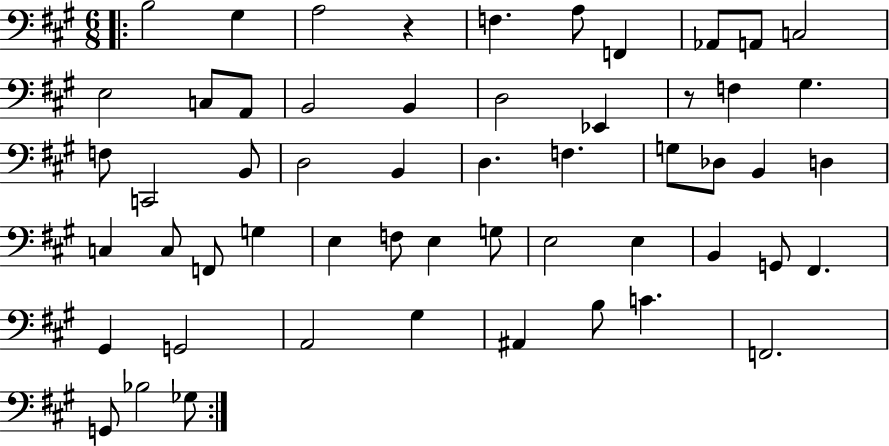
{
  \clef bass
  \numericTimeSignature
  \time 6/8
  \key a \major
  \repeat volta 2 { \bar ".|:" b2 gis4 | a2 r4 | f4. a8 f,4 | aes,8 a,8 c2 | \break e2 c8 a,8 | b,2 b,4 | d2 ees,4 | r8 f4 gis4. | \break f8 c,2 b,8 | d2 b,4 | d4. f4. | g8 des8 b,4 d4 | \break c4 c8 f,8 g4 | e4 f8 e4 g8 | e2 e4 | b,4 g,8 fis,4. | \break gis,4 g,2 | a,2 gis4 | ais,4 b8 c'4. | f,2. | \break g,8 bes2 ges8 | }
}